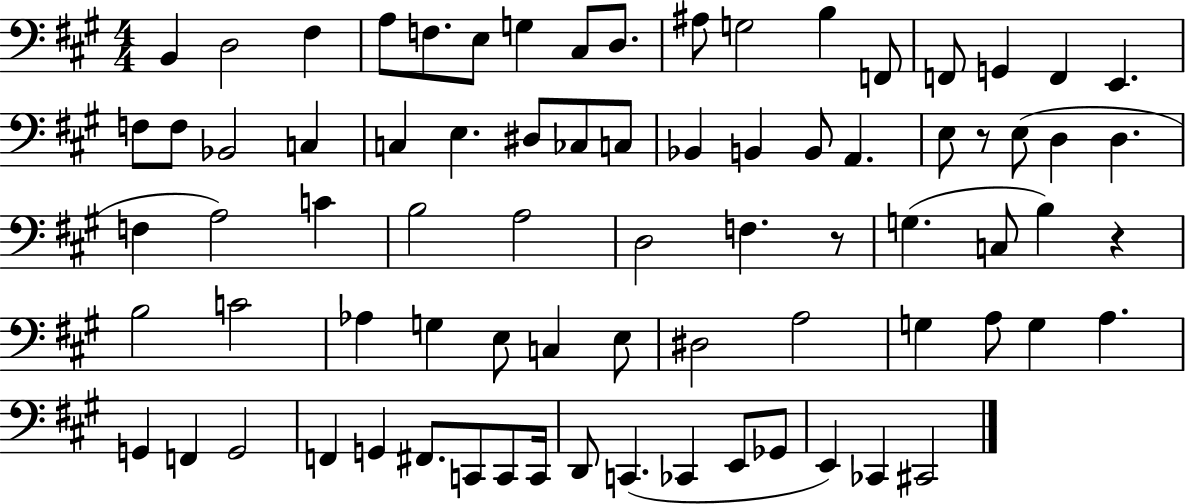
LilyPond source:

{
  \clef bass
  \numericTimeSignature
  \time 4/4
  \key a \major
  b,4 d2 fis4 | a8 f8. e8 g4 cis8 d8. | ais8 g2 b4 f,8 | f,8 g,4 f,4 e,4. | \break f8 f8 bes,2 c4 | c4 e4. dis8 ces8 c8 | bes,4 b,4 b,8 a,4. | e8 r8 e8( d4 d4. | \break f4 a2) c'4 | b2 a2 | d2 f4. r8 | g4.( c8 b4) r4 | \break b2 c'2 | aes4 g4 e8 c4 e8 | dis2 a2 | g4 a8 g4 a4. | \break g,4 f,4 g,2 | f,4 g,4 fis,8. c,8 c,8 c,16 | d,8 c,4.( ces,4 e,8 ges,8 | e,4) ces,4 cis,2 | \break \bar "|."
}